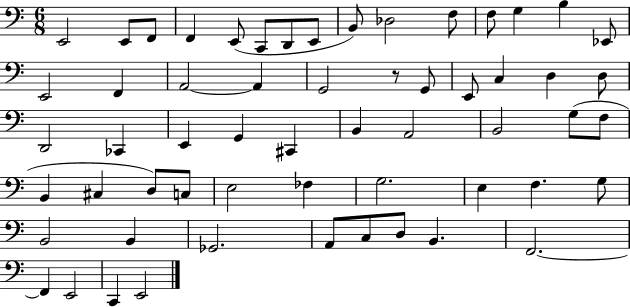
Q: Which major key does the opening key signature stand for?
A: C major